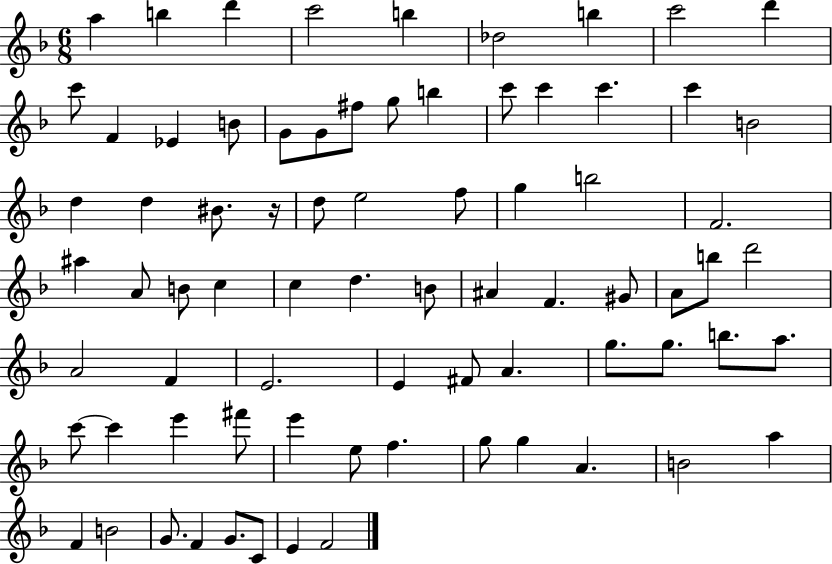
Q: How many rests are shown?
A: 1